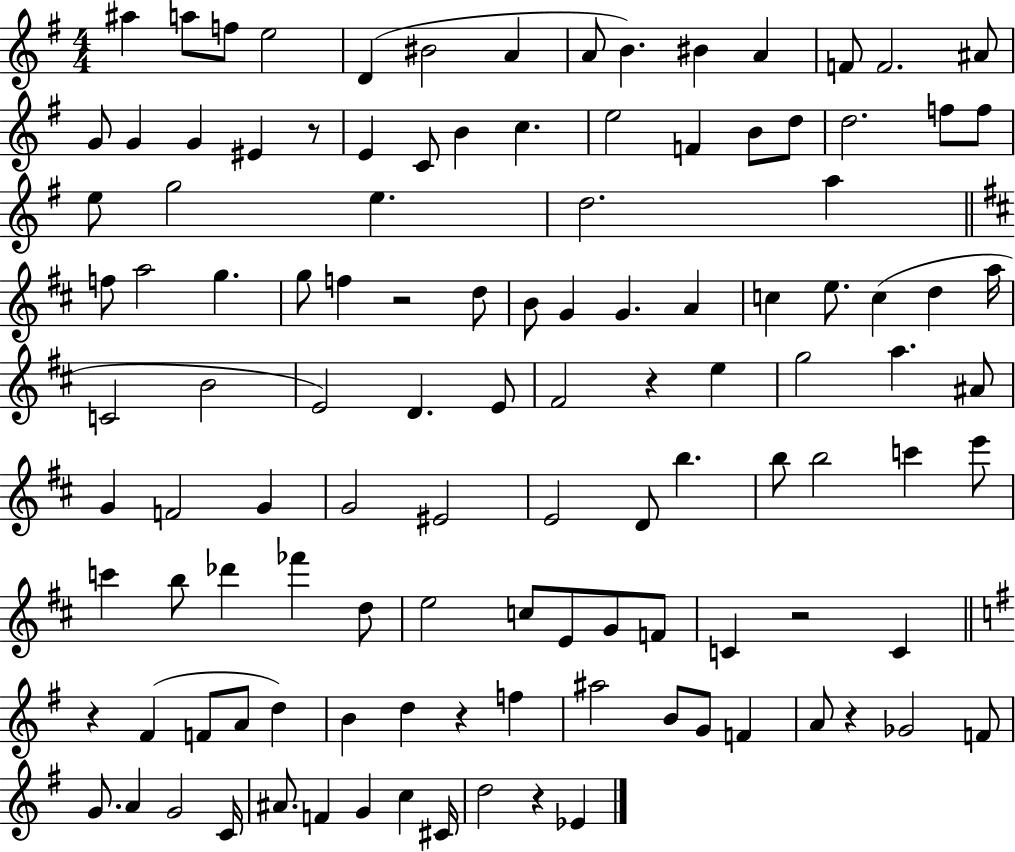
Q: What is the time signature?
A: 4/4